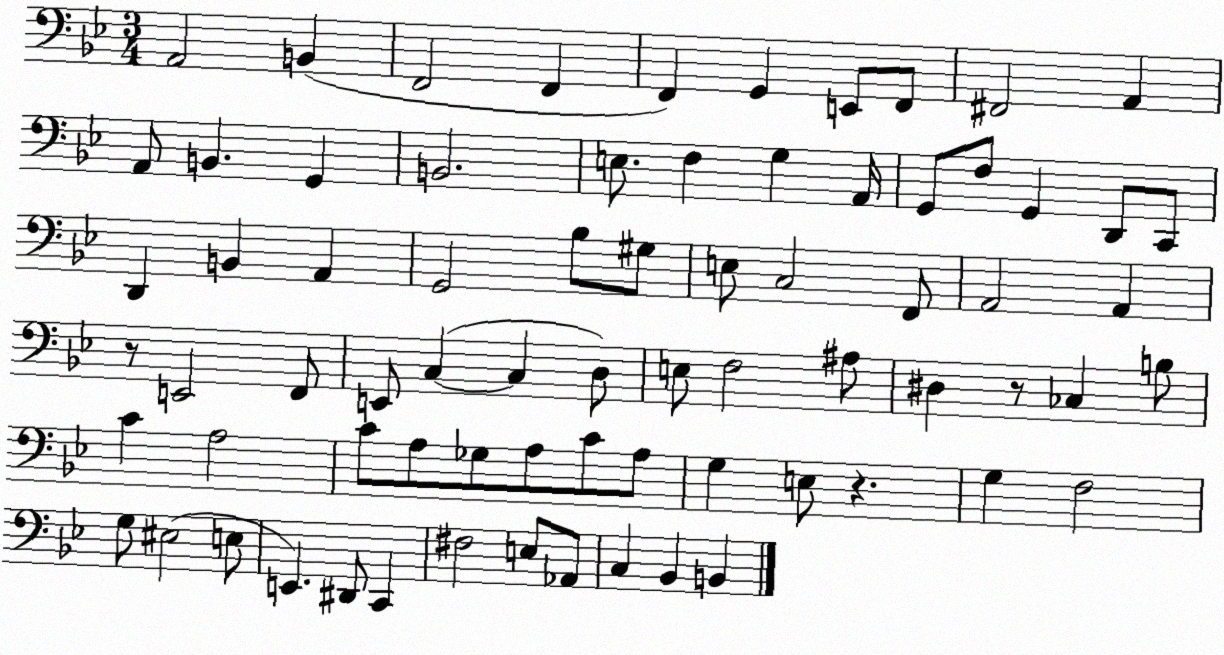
X:1
T:
M:3/4
L:1/8
K:Bb clef=bass
A,,4 (=B,,2 | F,,4 F,,2 | F,,2) G,,2 =E,, F,, | ^F,,4 A,,2 |
A,, =B,,3 G,,2 | =B,,6 | =E,3/2 F,2 G,2 A,,/2 | G,, F, G,,2 D,, C,, |
D,,2 =B,,2 A,,2 | G,,4 B, ^G, | =E, C,4 F,, | A,,4 A,,2 |
z =E,,4 F,, | =E,, (C,2- C,2 D,) | =E, F,4 ^A, | ^D,2 z _C,2 =B, |
C2 A,4 | C A, _G, A, C A, | G,2 =E, z3 | G,2 F,4 |
G, (^E,4 =E, | =E,,3) ^D,, C,,2 | ^F,4 =E, _A,, | C,2 B,,2 =B,,2 |]